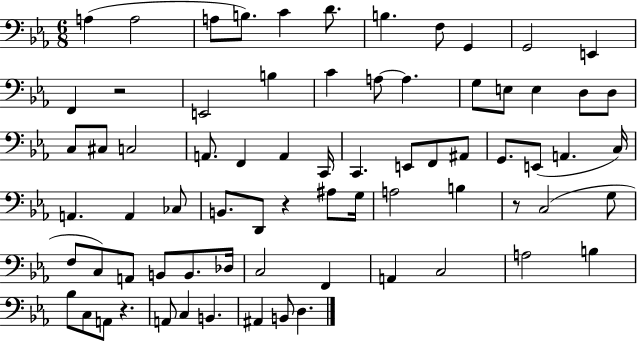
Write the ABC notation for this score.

X:1
T:
M:6/8
L:1/8
K:Eb clef=bass
(=A,2 =A,4 | =A, =B,3/2) C2 D3/2 | =B,3 F, G,,2 | G,,4 =E,,2 |
F,,2 z4 | =E,,4 =B,2 | C2 =A,- =A,3 | G, =E, =E,2 D, D, |
C, ^C, =C,4 | =A,,3/2 F,,2 =A,,2 C,,/2 | C,,3 =E,, F,, ^A,, | G,,3/2 (=E,, =A,,3 C,/2) |
=A,,3 =A,,2 _C, | =B,,3/2 D,, z2 ^A, G,/2 | =A,4 =B,2 | z (C,4 G, |
F, C,) =A,, =B,, =B,,3/2 _D,/2 | C,4 F,,2 | =A,,2 C,4 | =A,4 =B,2 |
B, C, =A,, z3 | =A,, C,2 =B,,3 | ^A,,2 =B,, D,3 |]